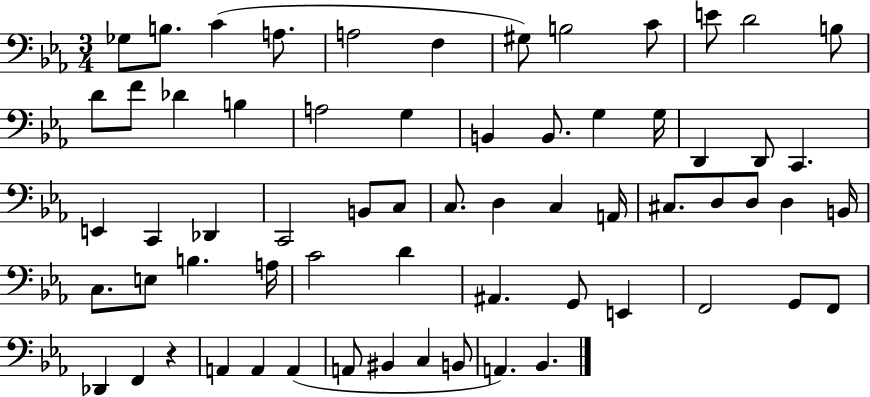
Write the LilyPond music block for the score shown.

{
  \clef bass
  \numericTimeSignature
  \time 3/4
  \key ees \major
  ges8 b8. c'4( a8. | a2 f4 | gis8) b2 c'8 | e'8 d'2 b8 | \break d'8 f'8 des'4 b4 | a2 g4 | b,4 b,8. g4 g16 | d,4 d,8 c,4. | \break e,4 c,4 des,4 | c,2 b,8 c8 | c8. d4 c4 a,16 | cis8. d8 d8 d4 b,16 | \break c8. e8 b4. a16 | c'2 d'4 | ais,4. g,8 e,4 | f,2 g,8 f,8 | \break des,4 f,4 r4 | a,4 a,4 a,4( | a,8 bis,4 c4 b,8 | a,4.) bes,4. | \break \bar "|."
}